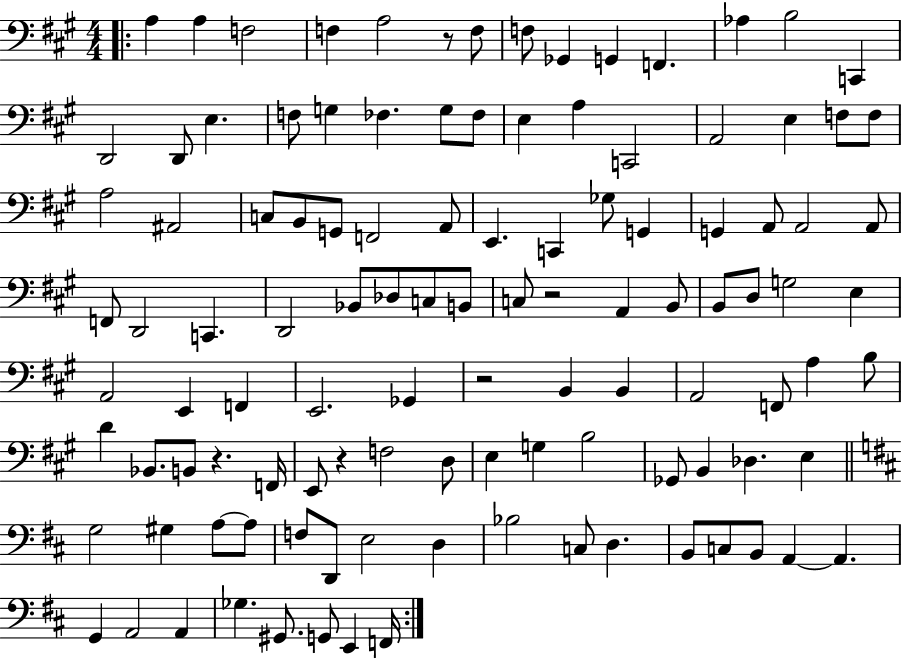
A3/q A3/q F3/h F3/q A3/h R/e F3/e F3/e Gb2/q G2/q F2/q. Ab3/q B3/h C2/q D2/h D2/e E3/q. F3/e G3/q Fb3/q. G3/e Fb3/e E3/q A3/q C2/h A2/h E3/q F3/e F3/e A3/h A#2/h C3/e B2/e G2/e F2/h A2/e E2/q. C2/q Gb3/e G2/q G2/q A2/e A2/h A2/e F2/e D2/h C2/q. D2/h Bb2/e Db3/e C3/e B2/e C3/e R/h A2/q B2/e B2/e D3/e G3/h E3/q A2/h E2/q F2/q E2/h. Gb2/q R/h B2/q B2/q A2/h F2/e A3/q B3/e D4/q Bb2/e. B2/e R/q. F2/s E2/e R/q F3/h D3/e E3/q G3/q B3/h Gb2/e B2/q Db3/q. E3/q G3/h G#3/q A3/e A3/e F3/e D2/e E3/h D3/q Bb3/h C3/e D3/q. B2/e C3/e B2/e A2/q A2/q. G2/q A2/h A2/q Gb3/q. G#2/e. G2/e E2/q F2/s